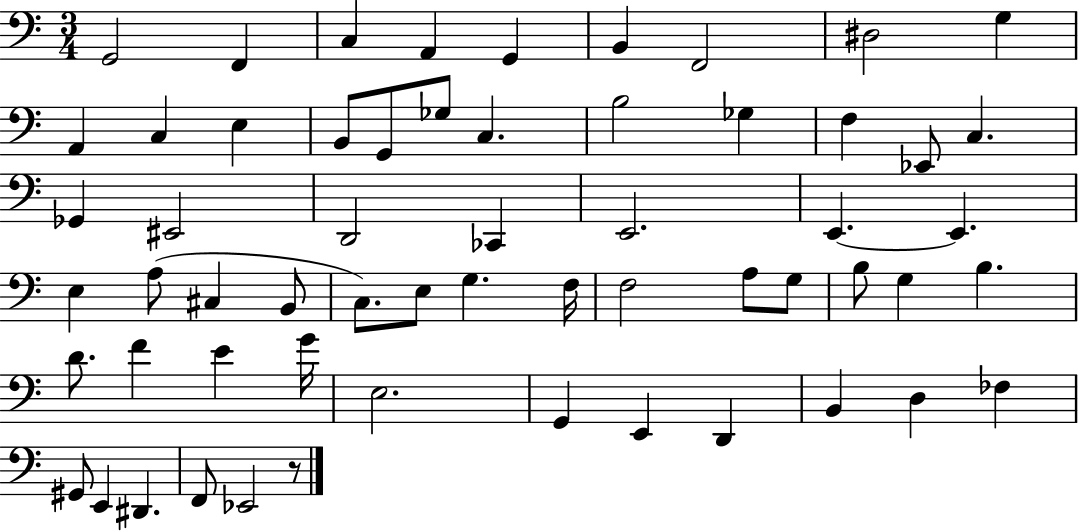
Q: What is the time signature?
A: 3/4